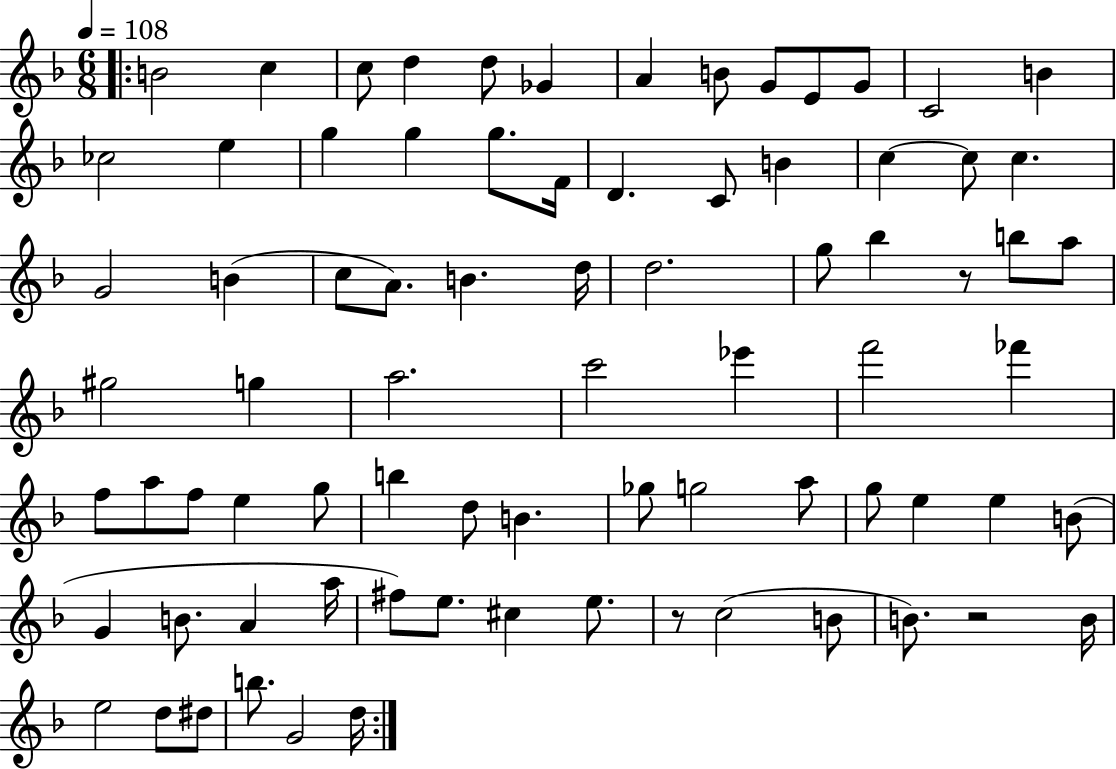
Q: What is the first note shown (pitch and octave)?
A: B4